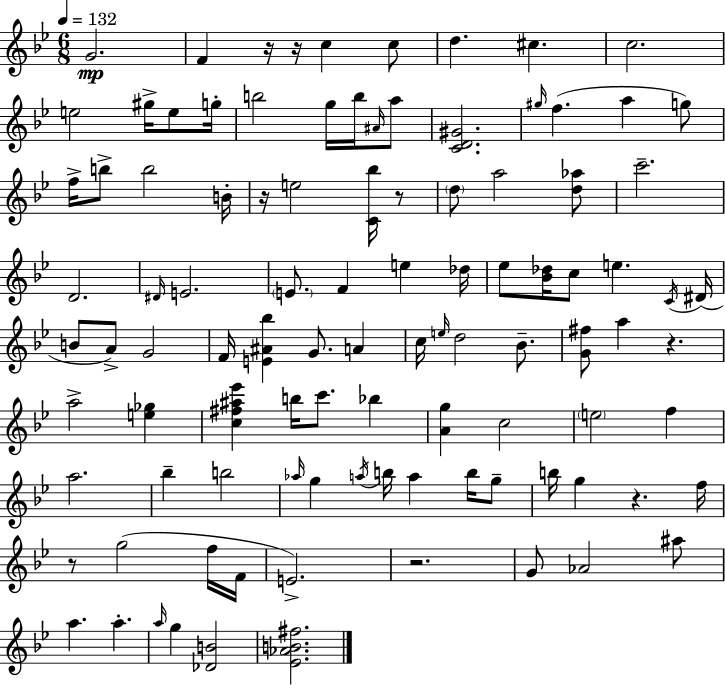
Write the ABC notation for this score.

X:1
T:
M:6/8
L:1/8
Q:1/4=132
K:Bb
!mp!G6 | F2 z/2 z/2 c2 c | d3 ^c3 | c6 |
=e4 !accent!^g/2 =e .=g/2 | =b4 g/2 =b/2 {^A/2} =a | [CD^G]6 | {^g/2} (f3 a2 =g) |
!accent!f/2 !accent!=b =b4 .=B/2 | z/2 =e4 [Cb]/2 z | d a4 [d_a] | !tenuto!c'6 |
D6 | {^D/2} =E6 | =E3/2 F2 =e2 _d/2 | e [B_d]/2 c =e3 {/C/2} (^D/2 |
=B !accent!A) G4 | F/2 [=E^Ab]2 G3/2 =A2 | c/2 {=e/2} d4 !tenuto!B3/2 | [G^f] a2 z3 |
!accent!a4 [=e_g]2 | [c^f^ae']2 =b/2 c'3/2 _b2 | [Ag]2 c4 | =e4 f2 |
a6 | !tenuto!b2 =b4 | {_a/2} g2 {/=a/2} =b/2 =a2 =b/2 !tenuto!g | =b/2 g2 z3 f/2 |
z (g4 f/2 F/2 | !accent!=E6) | z6 | G _A4 ^a |
a3 .a3 | {a/2} g2 [_D=B]4 | [E_A=B^f]6 |]